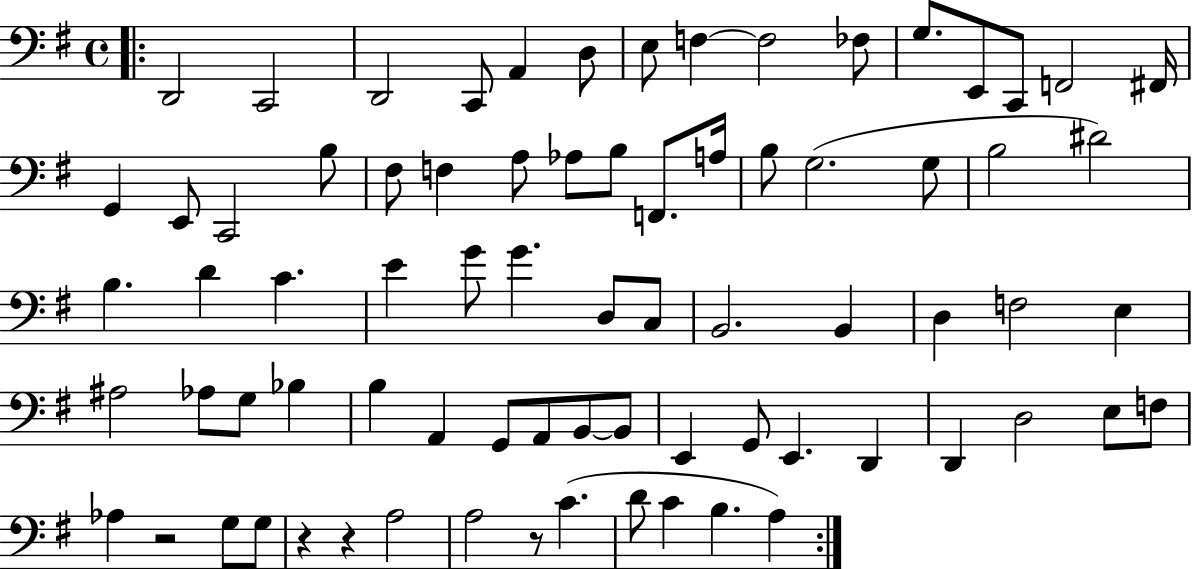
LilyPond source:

{
  \clef bass
  \time 4/4
  \defaultTimeSignature
  \key g \major
  \repeat volta 2 { \bar ".|:" d,2 c,2 | d,2 c,8 a,4 d8 | e8 f4~ f2 fes8 | g8. e,8 c,8 f,2 fis,16 | \break g,4 e,8 c,2 b8 | fis8 f4 a8 aes8 b8 f,8. a16 | b8 g2.( g8 | b2 dis'2) | \break b4. d'4 c'4. | e'4 g'8 g'4. d8 c8 | b,2. b,4 | d4 f2 e4 | \break ais2 aes8 g8 bes4 | b4 a,4 g,8 a,8 b,8~ b,8 | e,4 g,8 e,4. d,4 | d,4 d2 e8 f8 | \break aes4 r2 g8 g8 | r4 r4 a2 | a2 r8 c'4.( | d'8 c'4 b4. a4) | \break }
}